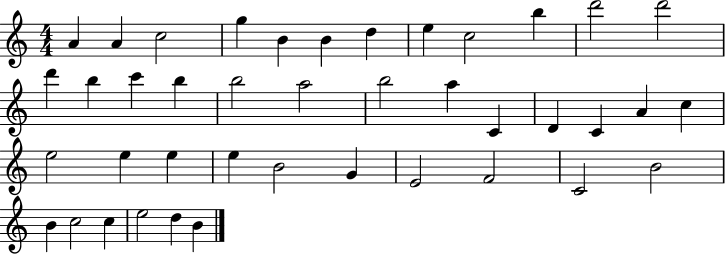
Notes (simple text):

A4/q A4/q C5/h G5/q B4/q B4/q D5/q E5/q C5/h B5/q D6/h D6/h D6/q B5/q C6/q B5/q B5/h A5/h B5/h A5/q C4/q D4/q C4/q A4/q C5/q E5/h E5/q E5/q E5/q B4/h G4/q E4/h F4/h C4/h B4/h B4/q C5/h C5/q E5/h D5/q B4/q